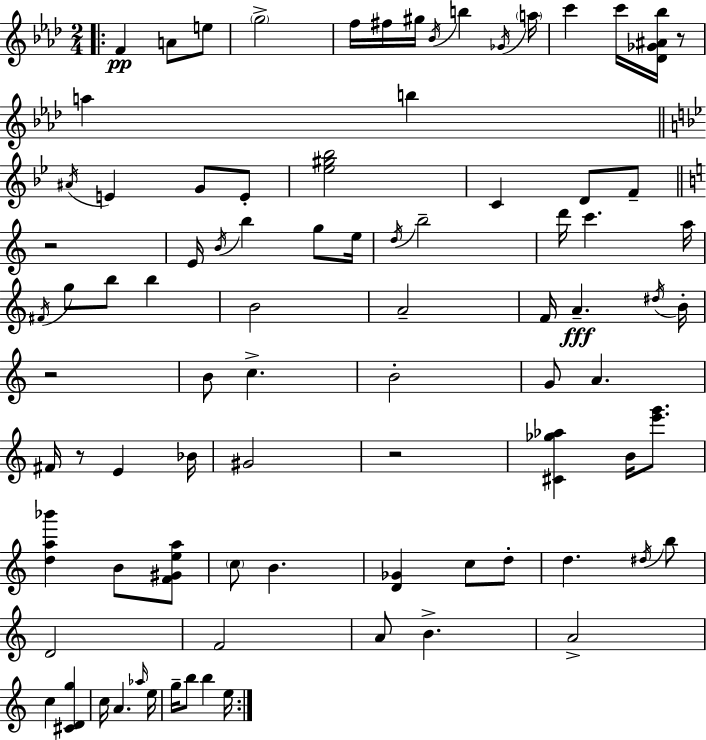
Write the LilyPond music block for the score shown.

{
  \clef treble
  \numericTimeSignature
  \time 2/4
  \key aes \major
  \repeat volta 2 { \bar ".|:" f'4\pp a'8 e''8 | \parenthesize g''2-> | f''16 fis''16 gis''16 \acciaccatura { bes'16 } b''4 \acciaccatura { ges'16 } \parenthesize a''16 | c'''4 c'''16 <des' ges' ais' bes''>16 r8 | \break a''4 b''4 | \bar "||" \break \key bes \major \acciaccatura { ais'16 } e'4 g'8 e'8-. | <ees'' gis'' bes''>2 | c'4 d'8 f'8-- | \bar "||" \break \key c \major r2 | e'16 \acciaccatura { b'16 } b''4 g''8 e''16 | \acciaccatura { d''16 } b''2-- | d'''16 c'''4. a''16 | \break \acciaccatura { fis'16 } g''8 b''8 b''4 | b'2 | a'2-- | f'16 a'4.--\fff \acciaccatura { dis''16 } b'16-. | \break r2 | b'8 c''4.-> | b'2-. | g'8 a'4. | \break fis'16 r8 e'4 bes'16 | gis'2 | r2 | <cis' ges'' aes''>4 b'16 <e''' g'''>8. | \break <d'' a'' bes'''>4 b'8 <f' gis' e'' a''>8 | \parenthesize c''8 b'4. | <d' ges'>4 c''8 d''8-. | d''4. \acciaccatura { dis''16 } b''8 | \break d'2 | f'2 | a'8 b'4.-> | a'2-> | \break c''4 <cis' d' g''>4 | c''16 a'4. \grace { aes''16 } e''16 | g''16-- b''8 b''4 e''16 | }
}